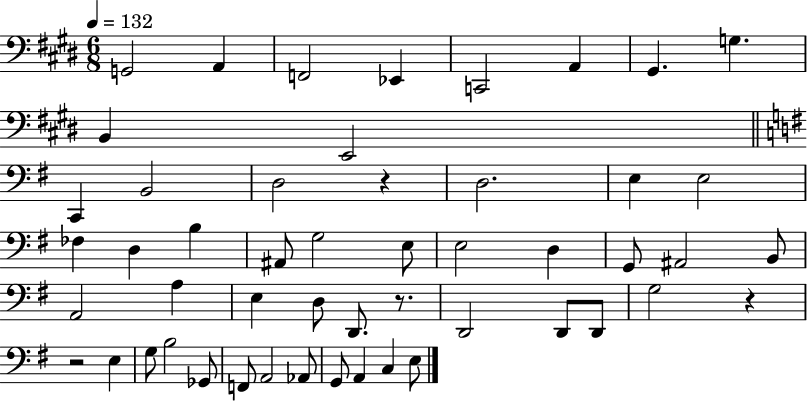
G2/h A2/q F2/h Eb2/q C2/h A2/q G#2/q. G3/q. B2/q E2/h C2/q B2/h D3/h R/q D3/h. E3/q E3/h Fb3/q D3/q B3/q A#2/e G3/h E3/e E3/h D3/q G2/e A#2/h B2/e A2/h A3/q E3/q D3/e D2/e. R/e. D2/h D2/e D2/e G3/h R/q R/h E3/q G3/e B3/h Gb2/e F2/e A2/h Ab2/e G2/e A2/q C3/q E3/e